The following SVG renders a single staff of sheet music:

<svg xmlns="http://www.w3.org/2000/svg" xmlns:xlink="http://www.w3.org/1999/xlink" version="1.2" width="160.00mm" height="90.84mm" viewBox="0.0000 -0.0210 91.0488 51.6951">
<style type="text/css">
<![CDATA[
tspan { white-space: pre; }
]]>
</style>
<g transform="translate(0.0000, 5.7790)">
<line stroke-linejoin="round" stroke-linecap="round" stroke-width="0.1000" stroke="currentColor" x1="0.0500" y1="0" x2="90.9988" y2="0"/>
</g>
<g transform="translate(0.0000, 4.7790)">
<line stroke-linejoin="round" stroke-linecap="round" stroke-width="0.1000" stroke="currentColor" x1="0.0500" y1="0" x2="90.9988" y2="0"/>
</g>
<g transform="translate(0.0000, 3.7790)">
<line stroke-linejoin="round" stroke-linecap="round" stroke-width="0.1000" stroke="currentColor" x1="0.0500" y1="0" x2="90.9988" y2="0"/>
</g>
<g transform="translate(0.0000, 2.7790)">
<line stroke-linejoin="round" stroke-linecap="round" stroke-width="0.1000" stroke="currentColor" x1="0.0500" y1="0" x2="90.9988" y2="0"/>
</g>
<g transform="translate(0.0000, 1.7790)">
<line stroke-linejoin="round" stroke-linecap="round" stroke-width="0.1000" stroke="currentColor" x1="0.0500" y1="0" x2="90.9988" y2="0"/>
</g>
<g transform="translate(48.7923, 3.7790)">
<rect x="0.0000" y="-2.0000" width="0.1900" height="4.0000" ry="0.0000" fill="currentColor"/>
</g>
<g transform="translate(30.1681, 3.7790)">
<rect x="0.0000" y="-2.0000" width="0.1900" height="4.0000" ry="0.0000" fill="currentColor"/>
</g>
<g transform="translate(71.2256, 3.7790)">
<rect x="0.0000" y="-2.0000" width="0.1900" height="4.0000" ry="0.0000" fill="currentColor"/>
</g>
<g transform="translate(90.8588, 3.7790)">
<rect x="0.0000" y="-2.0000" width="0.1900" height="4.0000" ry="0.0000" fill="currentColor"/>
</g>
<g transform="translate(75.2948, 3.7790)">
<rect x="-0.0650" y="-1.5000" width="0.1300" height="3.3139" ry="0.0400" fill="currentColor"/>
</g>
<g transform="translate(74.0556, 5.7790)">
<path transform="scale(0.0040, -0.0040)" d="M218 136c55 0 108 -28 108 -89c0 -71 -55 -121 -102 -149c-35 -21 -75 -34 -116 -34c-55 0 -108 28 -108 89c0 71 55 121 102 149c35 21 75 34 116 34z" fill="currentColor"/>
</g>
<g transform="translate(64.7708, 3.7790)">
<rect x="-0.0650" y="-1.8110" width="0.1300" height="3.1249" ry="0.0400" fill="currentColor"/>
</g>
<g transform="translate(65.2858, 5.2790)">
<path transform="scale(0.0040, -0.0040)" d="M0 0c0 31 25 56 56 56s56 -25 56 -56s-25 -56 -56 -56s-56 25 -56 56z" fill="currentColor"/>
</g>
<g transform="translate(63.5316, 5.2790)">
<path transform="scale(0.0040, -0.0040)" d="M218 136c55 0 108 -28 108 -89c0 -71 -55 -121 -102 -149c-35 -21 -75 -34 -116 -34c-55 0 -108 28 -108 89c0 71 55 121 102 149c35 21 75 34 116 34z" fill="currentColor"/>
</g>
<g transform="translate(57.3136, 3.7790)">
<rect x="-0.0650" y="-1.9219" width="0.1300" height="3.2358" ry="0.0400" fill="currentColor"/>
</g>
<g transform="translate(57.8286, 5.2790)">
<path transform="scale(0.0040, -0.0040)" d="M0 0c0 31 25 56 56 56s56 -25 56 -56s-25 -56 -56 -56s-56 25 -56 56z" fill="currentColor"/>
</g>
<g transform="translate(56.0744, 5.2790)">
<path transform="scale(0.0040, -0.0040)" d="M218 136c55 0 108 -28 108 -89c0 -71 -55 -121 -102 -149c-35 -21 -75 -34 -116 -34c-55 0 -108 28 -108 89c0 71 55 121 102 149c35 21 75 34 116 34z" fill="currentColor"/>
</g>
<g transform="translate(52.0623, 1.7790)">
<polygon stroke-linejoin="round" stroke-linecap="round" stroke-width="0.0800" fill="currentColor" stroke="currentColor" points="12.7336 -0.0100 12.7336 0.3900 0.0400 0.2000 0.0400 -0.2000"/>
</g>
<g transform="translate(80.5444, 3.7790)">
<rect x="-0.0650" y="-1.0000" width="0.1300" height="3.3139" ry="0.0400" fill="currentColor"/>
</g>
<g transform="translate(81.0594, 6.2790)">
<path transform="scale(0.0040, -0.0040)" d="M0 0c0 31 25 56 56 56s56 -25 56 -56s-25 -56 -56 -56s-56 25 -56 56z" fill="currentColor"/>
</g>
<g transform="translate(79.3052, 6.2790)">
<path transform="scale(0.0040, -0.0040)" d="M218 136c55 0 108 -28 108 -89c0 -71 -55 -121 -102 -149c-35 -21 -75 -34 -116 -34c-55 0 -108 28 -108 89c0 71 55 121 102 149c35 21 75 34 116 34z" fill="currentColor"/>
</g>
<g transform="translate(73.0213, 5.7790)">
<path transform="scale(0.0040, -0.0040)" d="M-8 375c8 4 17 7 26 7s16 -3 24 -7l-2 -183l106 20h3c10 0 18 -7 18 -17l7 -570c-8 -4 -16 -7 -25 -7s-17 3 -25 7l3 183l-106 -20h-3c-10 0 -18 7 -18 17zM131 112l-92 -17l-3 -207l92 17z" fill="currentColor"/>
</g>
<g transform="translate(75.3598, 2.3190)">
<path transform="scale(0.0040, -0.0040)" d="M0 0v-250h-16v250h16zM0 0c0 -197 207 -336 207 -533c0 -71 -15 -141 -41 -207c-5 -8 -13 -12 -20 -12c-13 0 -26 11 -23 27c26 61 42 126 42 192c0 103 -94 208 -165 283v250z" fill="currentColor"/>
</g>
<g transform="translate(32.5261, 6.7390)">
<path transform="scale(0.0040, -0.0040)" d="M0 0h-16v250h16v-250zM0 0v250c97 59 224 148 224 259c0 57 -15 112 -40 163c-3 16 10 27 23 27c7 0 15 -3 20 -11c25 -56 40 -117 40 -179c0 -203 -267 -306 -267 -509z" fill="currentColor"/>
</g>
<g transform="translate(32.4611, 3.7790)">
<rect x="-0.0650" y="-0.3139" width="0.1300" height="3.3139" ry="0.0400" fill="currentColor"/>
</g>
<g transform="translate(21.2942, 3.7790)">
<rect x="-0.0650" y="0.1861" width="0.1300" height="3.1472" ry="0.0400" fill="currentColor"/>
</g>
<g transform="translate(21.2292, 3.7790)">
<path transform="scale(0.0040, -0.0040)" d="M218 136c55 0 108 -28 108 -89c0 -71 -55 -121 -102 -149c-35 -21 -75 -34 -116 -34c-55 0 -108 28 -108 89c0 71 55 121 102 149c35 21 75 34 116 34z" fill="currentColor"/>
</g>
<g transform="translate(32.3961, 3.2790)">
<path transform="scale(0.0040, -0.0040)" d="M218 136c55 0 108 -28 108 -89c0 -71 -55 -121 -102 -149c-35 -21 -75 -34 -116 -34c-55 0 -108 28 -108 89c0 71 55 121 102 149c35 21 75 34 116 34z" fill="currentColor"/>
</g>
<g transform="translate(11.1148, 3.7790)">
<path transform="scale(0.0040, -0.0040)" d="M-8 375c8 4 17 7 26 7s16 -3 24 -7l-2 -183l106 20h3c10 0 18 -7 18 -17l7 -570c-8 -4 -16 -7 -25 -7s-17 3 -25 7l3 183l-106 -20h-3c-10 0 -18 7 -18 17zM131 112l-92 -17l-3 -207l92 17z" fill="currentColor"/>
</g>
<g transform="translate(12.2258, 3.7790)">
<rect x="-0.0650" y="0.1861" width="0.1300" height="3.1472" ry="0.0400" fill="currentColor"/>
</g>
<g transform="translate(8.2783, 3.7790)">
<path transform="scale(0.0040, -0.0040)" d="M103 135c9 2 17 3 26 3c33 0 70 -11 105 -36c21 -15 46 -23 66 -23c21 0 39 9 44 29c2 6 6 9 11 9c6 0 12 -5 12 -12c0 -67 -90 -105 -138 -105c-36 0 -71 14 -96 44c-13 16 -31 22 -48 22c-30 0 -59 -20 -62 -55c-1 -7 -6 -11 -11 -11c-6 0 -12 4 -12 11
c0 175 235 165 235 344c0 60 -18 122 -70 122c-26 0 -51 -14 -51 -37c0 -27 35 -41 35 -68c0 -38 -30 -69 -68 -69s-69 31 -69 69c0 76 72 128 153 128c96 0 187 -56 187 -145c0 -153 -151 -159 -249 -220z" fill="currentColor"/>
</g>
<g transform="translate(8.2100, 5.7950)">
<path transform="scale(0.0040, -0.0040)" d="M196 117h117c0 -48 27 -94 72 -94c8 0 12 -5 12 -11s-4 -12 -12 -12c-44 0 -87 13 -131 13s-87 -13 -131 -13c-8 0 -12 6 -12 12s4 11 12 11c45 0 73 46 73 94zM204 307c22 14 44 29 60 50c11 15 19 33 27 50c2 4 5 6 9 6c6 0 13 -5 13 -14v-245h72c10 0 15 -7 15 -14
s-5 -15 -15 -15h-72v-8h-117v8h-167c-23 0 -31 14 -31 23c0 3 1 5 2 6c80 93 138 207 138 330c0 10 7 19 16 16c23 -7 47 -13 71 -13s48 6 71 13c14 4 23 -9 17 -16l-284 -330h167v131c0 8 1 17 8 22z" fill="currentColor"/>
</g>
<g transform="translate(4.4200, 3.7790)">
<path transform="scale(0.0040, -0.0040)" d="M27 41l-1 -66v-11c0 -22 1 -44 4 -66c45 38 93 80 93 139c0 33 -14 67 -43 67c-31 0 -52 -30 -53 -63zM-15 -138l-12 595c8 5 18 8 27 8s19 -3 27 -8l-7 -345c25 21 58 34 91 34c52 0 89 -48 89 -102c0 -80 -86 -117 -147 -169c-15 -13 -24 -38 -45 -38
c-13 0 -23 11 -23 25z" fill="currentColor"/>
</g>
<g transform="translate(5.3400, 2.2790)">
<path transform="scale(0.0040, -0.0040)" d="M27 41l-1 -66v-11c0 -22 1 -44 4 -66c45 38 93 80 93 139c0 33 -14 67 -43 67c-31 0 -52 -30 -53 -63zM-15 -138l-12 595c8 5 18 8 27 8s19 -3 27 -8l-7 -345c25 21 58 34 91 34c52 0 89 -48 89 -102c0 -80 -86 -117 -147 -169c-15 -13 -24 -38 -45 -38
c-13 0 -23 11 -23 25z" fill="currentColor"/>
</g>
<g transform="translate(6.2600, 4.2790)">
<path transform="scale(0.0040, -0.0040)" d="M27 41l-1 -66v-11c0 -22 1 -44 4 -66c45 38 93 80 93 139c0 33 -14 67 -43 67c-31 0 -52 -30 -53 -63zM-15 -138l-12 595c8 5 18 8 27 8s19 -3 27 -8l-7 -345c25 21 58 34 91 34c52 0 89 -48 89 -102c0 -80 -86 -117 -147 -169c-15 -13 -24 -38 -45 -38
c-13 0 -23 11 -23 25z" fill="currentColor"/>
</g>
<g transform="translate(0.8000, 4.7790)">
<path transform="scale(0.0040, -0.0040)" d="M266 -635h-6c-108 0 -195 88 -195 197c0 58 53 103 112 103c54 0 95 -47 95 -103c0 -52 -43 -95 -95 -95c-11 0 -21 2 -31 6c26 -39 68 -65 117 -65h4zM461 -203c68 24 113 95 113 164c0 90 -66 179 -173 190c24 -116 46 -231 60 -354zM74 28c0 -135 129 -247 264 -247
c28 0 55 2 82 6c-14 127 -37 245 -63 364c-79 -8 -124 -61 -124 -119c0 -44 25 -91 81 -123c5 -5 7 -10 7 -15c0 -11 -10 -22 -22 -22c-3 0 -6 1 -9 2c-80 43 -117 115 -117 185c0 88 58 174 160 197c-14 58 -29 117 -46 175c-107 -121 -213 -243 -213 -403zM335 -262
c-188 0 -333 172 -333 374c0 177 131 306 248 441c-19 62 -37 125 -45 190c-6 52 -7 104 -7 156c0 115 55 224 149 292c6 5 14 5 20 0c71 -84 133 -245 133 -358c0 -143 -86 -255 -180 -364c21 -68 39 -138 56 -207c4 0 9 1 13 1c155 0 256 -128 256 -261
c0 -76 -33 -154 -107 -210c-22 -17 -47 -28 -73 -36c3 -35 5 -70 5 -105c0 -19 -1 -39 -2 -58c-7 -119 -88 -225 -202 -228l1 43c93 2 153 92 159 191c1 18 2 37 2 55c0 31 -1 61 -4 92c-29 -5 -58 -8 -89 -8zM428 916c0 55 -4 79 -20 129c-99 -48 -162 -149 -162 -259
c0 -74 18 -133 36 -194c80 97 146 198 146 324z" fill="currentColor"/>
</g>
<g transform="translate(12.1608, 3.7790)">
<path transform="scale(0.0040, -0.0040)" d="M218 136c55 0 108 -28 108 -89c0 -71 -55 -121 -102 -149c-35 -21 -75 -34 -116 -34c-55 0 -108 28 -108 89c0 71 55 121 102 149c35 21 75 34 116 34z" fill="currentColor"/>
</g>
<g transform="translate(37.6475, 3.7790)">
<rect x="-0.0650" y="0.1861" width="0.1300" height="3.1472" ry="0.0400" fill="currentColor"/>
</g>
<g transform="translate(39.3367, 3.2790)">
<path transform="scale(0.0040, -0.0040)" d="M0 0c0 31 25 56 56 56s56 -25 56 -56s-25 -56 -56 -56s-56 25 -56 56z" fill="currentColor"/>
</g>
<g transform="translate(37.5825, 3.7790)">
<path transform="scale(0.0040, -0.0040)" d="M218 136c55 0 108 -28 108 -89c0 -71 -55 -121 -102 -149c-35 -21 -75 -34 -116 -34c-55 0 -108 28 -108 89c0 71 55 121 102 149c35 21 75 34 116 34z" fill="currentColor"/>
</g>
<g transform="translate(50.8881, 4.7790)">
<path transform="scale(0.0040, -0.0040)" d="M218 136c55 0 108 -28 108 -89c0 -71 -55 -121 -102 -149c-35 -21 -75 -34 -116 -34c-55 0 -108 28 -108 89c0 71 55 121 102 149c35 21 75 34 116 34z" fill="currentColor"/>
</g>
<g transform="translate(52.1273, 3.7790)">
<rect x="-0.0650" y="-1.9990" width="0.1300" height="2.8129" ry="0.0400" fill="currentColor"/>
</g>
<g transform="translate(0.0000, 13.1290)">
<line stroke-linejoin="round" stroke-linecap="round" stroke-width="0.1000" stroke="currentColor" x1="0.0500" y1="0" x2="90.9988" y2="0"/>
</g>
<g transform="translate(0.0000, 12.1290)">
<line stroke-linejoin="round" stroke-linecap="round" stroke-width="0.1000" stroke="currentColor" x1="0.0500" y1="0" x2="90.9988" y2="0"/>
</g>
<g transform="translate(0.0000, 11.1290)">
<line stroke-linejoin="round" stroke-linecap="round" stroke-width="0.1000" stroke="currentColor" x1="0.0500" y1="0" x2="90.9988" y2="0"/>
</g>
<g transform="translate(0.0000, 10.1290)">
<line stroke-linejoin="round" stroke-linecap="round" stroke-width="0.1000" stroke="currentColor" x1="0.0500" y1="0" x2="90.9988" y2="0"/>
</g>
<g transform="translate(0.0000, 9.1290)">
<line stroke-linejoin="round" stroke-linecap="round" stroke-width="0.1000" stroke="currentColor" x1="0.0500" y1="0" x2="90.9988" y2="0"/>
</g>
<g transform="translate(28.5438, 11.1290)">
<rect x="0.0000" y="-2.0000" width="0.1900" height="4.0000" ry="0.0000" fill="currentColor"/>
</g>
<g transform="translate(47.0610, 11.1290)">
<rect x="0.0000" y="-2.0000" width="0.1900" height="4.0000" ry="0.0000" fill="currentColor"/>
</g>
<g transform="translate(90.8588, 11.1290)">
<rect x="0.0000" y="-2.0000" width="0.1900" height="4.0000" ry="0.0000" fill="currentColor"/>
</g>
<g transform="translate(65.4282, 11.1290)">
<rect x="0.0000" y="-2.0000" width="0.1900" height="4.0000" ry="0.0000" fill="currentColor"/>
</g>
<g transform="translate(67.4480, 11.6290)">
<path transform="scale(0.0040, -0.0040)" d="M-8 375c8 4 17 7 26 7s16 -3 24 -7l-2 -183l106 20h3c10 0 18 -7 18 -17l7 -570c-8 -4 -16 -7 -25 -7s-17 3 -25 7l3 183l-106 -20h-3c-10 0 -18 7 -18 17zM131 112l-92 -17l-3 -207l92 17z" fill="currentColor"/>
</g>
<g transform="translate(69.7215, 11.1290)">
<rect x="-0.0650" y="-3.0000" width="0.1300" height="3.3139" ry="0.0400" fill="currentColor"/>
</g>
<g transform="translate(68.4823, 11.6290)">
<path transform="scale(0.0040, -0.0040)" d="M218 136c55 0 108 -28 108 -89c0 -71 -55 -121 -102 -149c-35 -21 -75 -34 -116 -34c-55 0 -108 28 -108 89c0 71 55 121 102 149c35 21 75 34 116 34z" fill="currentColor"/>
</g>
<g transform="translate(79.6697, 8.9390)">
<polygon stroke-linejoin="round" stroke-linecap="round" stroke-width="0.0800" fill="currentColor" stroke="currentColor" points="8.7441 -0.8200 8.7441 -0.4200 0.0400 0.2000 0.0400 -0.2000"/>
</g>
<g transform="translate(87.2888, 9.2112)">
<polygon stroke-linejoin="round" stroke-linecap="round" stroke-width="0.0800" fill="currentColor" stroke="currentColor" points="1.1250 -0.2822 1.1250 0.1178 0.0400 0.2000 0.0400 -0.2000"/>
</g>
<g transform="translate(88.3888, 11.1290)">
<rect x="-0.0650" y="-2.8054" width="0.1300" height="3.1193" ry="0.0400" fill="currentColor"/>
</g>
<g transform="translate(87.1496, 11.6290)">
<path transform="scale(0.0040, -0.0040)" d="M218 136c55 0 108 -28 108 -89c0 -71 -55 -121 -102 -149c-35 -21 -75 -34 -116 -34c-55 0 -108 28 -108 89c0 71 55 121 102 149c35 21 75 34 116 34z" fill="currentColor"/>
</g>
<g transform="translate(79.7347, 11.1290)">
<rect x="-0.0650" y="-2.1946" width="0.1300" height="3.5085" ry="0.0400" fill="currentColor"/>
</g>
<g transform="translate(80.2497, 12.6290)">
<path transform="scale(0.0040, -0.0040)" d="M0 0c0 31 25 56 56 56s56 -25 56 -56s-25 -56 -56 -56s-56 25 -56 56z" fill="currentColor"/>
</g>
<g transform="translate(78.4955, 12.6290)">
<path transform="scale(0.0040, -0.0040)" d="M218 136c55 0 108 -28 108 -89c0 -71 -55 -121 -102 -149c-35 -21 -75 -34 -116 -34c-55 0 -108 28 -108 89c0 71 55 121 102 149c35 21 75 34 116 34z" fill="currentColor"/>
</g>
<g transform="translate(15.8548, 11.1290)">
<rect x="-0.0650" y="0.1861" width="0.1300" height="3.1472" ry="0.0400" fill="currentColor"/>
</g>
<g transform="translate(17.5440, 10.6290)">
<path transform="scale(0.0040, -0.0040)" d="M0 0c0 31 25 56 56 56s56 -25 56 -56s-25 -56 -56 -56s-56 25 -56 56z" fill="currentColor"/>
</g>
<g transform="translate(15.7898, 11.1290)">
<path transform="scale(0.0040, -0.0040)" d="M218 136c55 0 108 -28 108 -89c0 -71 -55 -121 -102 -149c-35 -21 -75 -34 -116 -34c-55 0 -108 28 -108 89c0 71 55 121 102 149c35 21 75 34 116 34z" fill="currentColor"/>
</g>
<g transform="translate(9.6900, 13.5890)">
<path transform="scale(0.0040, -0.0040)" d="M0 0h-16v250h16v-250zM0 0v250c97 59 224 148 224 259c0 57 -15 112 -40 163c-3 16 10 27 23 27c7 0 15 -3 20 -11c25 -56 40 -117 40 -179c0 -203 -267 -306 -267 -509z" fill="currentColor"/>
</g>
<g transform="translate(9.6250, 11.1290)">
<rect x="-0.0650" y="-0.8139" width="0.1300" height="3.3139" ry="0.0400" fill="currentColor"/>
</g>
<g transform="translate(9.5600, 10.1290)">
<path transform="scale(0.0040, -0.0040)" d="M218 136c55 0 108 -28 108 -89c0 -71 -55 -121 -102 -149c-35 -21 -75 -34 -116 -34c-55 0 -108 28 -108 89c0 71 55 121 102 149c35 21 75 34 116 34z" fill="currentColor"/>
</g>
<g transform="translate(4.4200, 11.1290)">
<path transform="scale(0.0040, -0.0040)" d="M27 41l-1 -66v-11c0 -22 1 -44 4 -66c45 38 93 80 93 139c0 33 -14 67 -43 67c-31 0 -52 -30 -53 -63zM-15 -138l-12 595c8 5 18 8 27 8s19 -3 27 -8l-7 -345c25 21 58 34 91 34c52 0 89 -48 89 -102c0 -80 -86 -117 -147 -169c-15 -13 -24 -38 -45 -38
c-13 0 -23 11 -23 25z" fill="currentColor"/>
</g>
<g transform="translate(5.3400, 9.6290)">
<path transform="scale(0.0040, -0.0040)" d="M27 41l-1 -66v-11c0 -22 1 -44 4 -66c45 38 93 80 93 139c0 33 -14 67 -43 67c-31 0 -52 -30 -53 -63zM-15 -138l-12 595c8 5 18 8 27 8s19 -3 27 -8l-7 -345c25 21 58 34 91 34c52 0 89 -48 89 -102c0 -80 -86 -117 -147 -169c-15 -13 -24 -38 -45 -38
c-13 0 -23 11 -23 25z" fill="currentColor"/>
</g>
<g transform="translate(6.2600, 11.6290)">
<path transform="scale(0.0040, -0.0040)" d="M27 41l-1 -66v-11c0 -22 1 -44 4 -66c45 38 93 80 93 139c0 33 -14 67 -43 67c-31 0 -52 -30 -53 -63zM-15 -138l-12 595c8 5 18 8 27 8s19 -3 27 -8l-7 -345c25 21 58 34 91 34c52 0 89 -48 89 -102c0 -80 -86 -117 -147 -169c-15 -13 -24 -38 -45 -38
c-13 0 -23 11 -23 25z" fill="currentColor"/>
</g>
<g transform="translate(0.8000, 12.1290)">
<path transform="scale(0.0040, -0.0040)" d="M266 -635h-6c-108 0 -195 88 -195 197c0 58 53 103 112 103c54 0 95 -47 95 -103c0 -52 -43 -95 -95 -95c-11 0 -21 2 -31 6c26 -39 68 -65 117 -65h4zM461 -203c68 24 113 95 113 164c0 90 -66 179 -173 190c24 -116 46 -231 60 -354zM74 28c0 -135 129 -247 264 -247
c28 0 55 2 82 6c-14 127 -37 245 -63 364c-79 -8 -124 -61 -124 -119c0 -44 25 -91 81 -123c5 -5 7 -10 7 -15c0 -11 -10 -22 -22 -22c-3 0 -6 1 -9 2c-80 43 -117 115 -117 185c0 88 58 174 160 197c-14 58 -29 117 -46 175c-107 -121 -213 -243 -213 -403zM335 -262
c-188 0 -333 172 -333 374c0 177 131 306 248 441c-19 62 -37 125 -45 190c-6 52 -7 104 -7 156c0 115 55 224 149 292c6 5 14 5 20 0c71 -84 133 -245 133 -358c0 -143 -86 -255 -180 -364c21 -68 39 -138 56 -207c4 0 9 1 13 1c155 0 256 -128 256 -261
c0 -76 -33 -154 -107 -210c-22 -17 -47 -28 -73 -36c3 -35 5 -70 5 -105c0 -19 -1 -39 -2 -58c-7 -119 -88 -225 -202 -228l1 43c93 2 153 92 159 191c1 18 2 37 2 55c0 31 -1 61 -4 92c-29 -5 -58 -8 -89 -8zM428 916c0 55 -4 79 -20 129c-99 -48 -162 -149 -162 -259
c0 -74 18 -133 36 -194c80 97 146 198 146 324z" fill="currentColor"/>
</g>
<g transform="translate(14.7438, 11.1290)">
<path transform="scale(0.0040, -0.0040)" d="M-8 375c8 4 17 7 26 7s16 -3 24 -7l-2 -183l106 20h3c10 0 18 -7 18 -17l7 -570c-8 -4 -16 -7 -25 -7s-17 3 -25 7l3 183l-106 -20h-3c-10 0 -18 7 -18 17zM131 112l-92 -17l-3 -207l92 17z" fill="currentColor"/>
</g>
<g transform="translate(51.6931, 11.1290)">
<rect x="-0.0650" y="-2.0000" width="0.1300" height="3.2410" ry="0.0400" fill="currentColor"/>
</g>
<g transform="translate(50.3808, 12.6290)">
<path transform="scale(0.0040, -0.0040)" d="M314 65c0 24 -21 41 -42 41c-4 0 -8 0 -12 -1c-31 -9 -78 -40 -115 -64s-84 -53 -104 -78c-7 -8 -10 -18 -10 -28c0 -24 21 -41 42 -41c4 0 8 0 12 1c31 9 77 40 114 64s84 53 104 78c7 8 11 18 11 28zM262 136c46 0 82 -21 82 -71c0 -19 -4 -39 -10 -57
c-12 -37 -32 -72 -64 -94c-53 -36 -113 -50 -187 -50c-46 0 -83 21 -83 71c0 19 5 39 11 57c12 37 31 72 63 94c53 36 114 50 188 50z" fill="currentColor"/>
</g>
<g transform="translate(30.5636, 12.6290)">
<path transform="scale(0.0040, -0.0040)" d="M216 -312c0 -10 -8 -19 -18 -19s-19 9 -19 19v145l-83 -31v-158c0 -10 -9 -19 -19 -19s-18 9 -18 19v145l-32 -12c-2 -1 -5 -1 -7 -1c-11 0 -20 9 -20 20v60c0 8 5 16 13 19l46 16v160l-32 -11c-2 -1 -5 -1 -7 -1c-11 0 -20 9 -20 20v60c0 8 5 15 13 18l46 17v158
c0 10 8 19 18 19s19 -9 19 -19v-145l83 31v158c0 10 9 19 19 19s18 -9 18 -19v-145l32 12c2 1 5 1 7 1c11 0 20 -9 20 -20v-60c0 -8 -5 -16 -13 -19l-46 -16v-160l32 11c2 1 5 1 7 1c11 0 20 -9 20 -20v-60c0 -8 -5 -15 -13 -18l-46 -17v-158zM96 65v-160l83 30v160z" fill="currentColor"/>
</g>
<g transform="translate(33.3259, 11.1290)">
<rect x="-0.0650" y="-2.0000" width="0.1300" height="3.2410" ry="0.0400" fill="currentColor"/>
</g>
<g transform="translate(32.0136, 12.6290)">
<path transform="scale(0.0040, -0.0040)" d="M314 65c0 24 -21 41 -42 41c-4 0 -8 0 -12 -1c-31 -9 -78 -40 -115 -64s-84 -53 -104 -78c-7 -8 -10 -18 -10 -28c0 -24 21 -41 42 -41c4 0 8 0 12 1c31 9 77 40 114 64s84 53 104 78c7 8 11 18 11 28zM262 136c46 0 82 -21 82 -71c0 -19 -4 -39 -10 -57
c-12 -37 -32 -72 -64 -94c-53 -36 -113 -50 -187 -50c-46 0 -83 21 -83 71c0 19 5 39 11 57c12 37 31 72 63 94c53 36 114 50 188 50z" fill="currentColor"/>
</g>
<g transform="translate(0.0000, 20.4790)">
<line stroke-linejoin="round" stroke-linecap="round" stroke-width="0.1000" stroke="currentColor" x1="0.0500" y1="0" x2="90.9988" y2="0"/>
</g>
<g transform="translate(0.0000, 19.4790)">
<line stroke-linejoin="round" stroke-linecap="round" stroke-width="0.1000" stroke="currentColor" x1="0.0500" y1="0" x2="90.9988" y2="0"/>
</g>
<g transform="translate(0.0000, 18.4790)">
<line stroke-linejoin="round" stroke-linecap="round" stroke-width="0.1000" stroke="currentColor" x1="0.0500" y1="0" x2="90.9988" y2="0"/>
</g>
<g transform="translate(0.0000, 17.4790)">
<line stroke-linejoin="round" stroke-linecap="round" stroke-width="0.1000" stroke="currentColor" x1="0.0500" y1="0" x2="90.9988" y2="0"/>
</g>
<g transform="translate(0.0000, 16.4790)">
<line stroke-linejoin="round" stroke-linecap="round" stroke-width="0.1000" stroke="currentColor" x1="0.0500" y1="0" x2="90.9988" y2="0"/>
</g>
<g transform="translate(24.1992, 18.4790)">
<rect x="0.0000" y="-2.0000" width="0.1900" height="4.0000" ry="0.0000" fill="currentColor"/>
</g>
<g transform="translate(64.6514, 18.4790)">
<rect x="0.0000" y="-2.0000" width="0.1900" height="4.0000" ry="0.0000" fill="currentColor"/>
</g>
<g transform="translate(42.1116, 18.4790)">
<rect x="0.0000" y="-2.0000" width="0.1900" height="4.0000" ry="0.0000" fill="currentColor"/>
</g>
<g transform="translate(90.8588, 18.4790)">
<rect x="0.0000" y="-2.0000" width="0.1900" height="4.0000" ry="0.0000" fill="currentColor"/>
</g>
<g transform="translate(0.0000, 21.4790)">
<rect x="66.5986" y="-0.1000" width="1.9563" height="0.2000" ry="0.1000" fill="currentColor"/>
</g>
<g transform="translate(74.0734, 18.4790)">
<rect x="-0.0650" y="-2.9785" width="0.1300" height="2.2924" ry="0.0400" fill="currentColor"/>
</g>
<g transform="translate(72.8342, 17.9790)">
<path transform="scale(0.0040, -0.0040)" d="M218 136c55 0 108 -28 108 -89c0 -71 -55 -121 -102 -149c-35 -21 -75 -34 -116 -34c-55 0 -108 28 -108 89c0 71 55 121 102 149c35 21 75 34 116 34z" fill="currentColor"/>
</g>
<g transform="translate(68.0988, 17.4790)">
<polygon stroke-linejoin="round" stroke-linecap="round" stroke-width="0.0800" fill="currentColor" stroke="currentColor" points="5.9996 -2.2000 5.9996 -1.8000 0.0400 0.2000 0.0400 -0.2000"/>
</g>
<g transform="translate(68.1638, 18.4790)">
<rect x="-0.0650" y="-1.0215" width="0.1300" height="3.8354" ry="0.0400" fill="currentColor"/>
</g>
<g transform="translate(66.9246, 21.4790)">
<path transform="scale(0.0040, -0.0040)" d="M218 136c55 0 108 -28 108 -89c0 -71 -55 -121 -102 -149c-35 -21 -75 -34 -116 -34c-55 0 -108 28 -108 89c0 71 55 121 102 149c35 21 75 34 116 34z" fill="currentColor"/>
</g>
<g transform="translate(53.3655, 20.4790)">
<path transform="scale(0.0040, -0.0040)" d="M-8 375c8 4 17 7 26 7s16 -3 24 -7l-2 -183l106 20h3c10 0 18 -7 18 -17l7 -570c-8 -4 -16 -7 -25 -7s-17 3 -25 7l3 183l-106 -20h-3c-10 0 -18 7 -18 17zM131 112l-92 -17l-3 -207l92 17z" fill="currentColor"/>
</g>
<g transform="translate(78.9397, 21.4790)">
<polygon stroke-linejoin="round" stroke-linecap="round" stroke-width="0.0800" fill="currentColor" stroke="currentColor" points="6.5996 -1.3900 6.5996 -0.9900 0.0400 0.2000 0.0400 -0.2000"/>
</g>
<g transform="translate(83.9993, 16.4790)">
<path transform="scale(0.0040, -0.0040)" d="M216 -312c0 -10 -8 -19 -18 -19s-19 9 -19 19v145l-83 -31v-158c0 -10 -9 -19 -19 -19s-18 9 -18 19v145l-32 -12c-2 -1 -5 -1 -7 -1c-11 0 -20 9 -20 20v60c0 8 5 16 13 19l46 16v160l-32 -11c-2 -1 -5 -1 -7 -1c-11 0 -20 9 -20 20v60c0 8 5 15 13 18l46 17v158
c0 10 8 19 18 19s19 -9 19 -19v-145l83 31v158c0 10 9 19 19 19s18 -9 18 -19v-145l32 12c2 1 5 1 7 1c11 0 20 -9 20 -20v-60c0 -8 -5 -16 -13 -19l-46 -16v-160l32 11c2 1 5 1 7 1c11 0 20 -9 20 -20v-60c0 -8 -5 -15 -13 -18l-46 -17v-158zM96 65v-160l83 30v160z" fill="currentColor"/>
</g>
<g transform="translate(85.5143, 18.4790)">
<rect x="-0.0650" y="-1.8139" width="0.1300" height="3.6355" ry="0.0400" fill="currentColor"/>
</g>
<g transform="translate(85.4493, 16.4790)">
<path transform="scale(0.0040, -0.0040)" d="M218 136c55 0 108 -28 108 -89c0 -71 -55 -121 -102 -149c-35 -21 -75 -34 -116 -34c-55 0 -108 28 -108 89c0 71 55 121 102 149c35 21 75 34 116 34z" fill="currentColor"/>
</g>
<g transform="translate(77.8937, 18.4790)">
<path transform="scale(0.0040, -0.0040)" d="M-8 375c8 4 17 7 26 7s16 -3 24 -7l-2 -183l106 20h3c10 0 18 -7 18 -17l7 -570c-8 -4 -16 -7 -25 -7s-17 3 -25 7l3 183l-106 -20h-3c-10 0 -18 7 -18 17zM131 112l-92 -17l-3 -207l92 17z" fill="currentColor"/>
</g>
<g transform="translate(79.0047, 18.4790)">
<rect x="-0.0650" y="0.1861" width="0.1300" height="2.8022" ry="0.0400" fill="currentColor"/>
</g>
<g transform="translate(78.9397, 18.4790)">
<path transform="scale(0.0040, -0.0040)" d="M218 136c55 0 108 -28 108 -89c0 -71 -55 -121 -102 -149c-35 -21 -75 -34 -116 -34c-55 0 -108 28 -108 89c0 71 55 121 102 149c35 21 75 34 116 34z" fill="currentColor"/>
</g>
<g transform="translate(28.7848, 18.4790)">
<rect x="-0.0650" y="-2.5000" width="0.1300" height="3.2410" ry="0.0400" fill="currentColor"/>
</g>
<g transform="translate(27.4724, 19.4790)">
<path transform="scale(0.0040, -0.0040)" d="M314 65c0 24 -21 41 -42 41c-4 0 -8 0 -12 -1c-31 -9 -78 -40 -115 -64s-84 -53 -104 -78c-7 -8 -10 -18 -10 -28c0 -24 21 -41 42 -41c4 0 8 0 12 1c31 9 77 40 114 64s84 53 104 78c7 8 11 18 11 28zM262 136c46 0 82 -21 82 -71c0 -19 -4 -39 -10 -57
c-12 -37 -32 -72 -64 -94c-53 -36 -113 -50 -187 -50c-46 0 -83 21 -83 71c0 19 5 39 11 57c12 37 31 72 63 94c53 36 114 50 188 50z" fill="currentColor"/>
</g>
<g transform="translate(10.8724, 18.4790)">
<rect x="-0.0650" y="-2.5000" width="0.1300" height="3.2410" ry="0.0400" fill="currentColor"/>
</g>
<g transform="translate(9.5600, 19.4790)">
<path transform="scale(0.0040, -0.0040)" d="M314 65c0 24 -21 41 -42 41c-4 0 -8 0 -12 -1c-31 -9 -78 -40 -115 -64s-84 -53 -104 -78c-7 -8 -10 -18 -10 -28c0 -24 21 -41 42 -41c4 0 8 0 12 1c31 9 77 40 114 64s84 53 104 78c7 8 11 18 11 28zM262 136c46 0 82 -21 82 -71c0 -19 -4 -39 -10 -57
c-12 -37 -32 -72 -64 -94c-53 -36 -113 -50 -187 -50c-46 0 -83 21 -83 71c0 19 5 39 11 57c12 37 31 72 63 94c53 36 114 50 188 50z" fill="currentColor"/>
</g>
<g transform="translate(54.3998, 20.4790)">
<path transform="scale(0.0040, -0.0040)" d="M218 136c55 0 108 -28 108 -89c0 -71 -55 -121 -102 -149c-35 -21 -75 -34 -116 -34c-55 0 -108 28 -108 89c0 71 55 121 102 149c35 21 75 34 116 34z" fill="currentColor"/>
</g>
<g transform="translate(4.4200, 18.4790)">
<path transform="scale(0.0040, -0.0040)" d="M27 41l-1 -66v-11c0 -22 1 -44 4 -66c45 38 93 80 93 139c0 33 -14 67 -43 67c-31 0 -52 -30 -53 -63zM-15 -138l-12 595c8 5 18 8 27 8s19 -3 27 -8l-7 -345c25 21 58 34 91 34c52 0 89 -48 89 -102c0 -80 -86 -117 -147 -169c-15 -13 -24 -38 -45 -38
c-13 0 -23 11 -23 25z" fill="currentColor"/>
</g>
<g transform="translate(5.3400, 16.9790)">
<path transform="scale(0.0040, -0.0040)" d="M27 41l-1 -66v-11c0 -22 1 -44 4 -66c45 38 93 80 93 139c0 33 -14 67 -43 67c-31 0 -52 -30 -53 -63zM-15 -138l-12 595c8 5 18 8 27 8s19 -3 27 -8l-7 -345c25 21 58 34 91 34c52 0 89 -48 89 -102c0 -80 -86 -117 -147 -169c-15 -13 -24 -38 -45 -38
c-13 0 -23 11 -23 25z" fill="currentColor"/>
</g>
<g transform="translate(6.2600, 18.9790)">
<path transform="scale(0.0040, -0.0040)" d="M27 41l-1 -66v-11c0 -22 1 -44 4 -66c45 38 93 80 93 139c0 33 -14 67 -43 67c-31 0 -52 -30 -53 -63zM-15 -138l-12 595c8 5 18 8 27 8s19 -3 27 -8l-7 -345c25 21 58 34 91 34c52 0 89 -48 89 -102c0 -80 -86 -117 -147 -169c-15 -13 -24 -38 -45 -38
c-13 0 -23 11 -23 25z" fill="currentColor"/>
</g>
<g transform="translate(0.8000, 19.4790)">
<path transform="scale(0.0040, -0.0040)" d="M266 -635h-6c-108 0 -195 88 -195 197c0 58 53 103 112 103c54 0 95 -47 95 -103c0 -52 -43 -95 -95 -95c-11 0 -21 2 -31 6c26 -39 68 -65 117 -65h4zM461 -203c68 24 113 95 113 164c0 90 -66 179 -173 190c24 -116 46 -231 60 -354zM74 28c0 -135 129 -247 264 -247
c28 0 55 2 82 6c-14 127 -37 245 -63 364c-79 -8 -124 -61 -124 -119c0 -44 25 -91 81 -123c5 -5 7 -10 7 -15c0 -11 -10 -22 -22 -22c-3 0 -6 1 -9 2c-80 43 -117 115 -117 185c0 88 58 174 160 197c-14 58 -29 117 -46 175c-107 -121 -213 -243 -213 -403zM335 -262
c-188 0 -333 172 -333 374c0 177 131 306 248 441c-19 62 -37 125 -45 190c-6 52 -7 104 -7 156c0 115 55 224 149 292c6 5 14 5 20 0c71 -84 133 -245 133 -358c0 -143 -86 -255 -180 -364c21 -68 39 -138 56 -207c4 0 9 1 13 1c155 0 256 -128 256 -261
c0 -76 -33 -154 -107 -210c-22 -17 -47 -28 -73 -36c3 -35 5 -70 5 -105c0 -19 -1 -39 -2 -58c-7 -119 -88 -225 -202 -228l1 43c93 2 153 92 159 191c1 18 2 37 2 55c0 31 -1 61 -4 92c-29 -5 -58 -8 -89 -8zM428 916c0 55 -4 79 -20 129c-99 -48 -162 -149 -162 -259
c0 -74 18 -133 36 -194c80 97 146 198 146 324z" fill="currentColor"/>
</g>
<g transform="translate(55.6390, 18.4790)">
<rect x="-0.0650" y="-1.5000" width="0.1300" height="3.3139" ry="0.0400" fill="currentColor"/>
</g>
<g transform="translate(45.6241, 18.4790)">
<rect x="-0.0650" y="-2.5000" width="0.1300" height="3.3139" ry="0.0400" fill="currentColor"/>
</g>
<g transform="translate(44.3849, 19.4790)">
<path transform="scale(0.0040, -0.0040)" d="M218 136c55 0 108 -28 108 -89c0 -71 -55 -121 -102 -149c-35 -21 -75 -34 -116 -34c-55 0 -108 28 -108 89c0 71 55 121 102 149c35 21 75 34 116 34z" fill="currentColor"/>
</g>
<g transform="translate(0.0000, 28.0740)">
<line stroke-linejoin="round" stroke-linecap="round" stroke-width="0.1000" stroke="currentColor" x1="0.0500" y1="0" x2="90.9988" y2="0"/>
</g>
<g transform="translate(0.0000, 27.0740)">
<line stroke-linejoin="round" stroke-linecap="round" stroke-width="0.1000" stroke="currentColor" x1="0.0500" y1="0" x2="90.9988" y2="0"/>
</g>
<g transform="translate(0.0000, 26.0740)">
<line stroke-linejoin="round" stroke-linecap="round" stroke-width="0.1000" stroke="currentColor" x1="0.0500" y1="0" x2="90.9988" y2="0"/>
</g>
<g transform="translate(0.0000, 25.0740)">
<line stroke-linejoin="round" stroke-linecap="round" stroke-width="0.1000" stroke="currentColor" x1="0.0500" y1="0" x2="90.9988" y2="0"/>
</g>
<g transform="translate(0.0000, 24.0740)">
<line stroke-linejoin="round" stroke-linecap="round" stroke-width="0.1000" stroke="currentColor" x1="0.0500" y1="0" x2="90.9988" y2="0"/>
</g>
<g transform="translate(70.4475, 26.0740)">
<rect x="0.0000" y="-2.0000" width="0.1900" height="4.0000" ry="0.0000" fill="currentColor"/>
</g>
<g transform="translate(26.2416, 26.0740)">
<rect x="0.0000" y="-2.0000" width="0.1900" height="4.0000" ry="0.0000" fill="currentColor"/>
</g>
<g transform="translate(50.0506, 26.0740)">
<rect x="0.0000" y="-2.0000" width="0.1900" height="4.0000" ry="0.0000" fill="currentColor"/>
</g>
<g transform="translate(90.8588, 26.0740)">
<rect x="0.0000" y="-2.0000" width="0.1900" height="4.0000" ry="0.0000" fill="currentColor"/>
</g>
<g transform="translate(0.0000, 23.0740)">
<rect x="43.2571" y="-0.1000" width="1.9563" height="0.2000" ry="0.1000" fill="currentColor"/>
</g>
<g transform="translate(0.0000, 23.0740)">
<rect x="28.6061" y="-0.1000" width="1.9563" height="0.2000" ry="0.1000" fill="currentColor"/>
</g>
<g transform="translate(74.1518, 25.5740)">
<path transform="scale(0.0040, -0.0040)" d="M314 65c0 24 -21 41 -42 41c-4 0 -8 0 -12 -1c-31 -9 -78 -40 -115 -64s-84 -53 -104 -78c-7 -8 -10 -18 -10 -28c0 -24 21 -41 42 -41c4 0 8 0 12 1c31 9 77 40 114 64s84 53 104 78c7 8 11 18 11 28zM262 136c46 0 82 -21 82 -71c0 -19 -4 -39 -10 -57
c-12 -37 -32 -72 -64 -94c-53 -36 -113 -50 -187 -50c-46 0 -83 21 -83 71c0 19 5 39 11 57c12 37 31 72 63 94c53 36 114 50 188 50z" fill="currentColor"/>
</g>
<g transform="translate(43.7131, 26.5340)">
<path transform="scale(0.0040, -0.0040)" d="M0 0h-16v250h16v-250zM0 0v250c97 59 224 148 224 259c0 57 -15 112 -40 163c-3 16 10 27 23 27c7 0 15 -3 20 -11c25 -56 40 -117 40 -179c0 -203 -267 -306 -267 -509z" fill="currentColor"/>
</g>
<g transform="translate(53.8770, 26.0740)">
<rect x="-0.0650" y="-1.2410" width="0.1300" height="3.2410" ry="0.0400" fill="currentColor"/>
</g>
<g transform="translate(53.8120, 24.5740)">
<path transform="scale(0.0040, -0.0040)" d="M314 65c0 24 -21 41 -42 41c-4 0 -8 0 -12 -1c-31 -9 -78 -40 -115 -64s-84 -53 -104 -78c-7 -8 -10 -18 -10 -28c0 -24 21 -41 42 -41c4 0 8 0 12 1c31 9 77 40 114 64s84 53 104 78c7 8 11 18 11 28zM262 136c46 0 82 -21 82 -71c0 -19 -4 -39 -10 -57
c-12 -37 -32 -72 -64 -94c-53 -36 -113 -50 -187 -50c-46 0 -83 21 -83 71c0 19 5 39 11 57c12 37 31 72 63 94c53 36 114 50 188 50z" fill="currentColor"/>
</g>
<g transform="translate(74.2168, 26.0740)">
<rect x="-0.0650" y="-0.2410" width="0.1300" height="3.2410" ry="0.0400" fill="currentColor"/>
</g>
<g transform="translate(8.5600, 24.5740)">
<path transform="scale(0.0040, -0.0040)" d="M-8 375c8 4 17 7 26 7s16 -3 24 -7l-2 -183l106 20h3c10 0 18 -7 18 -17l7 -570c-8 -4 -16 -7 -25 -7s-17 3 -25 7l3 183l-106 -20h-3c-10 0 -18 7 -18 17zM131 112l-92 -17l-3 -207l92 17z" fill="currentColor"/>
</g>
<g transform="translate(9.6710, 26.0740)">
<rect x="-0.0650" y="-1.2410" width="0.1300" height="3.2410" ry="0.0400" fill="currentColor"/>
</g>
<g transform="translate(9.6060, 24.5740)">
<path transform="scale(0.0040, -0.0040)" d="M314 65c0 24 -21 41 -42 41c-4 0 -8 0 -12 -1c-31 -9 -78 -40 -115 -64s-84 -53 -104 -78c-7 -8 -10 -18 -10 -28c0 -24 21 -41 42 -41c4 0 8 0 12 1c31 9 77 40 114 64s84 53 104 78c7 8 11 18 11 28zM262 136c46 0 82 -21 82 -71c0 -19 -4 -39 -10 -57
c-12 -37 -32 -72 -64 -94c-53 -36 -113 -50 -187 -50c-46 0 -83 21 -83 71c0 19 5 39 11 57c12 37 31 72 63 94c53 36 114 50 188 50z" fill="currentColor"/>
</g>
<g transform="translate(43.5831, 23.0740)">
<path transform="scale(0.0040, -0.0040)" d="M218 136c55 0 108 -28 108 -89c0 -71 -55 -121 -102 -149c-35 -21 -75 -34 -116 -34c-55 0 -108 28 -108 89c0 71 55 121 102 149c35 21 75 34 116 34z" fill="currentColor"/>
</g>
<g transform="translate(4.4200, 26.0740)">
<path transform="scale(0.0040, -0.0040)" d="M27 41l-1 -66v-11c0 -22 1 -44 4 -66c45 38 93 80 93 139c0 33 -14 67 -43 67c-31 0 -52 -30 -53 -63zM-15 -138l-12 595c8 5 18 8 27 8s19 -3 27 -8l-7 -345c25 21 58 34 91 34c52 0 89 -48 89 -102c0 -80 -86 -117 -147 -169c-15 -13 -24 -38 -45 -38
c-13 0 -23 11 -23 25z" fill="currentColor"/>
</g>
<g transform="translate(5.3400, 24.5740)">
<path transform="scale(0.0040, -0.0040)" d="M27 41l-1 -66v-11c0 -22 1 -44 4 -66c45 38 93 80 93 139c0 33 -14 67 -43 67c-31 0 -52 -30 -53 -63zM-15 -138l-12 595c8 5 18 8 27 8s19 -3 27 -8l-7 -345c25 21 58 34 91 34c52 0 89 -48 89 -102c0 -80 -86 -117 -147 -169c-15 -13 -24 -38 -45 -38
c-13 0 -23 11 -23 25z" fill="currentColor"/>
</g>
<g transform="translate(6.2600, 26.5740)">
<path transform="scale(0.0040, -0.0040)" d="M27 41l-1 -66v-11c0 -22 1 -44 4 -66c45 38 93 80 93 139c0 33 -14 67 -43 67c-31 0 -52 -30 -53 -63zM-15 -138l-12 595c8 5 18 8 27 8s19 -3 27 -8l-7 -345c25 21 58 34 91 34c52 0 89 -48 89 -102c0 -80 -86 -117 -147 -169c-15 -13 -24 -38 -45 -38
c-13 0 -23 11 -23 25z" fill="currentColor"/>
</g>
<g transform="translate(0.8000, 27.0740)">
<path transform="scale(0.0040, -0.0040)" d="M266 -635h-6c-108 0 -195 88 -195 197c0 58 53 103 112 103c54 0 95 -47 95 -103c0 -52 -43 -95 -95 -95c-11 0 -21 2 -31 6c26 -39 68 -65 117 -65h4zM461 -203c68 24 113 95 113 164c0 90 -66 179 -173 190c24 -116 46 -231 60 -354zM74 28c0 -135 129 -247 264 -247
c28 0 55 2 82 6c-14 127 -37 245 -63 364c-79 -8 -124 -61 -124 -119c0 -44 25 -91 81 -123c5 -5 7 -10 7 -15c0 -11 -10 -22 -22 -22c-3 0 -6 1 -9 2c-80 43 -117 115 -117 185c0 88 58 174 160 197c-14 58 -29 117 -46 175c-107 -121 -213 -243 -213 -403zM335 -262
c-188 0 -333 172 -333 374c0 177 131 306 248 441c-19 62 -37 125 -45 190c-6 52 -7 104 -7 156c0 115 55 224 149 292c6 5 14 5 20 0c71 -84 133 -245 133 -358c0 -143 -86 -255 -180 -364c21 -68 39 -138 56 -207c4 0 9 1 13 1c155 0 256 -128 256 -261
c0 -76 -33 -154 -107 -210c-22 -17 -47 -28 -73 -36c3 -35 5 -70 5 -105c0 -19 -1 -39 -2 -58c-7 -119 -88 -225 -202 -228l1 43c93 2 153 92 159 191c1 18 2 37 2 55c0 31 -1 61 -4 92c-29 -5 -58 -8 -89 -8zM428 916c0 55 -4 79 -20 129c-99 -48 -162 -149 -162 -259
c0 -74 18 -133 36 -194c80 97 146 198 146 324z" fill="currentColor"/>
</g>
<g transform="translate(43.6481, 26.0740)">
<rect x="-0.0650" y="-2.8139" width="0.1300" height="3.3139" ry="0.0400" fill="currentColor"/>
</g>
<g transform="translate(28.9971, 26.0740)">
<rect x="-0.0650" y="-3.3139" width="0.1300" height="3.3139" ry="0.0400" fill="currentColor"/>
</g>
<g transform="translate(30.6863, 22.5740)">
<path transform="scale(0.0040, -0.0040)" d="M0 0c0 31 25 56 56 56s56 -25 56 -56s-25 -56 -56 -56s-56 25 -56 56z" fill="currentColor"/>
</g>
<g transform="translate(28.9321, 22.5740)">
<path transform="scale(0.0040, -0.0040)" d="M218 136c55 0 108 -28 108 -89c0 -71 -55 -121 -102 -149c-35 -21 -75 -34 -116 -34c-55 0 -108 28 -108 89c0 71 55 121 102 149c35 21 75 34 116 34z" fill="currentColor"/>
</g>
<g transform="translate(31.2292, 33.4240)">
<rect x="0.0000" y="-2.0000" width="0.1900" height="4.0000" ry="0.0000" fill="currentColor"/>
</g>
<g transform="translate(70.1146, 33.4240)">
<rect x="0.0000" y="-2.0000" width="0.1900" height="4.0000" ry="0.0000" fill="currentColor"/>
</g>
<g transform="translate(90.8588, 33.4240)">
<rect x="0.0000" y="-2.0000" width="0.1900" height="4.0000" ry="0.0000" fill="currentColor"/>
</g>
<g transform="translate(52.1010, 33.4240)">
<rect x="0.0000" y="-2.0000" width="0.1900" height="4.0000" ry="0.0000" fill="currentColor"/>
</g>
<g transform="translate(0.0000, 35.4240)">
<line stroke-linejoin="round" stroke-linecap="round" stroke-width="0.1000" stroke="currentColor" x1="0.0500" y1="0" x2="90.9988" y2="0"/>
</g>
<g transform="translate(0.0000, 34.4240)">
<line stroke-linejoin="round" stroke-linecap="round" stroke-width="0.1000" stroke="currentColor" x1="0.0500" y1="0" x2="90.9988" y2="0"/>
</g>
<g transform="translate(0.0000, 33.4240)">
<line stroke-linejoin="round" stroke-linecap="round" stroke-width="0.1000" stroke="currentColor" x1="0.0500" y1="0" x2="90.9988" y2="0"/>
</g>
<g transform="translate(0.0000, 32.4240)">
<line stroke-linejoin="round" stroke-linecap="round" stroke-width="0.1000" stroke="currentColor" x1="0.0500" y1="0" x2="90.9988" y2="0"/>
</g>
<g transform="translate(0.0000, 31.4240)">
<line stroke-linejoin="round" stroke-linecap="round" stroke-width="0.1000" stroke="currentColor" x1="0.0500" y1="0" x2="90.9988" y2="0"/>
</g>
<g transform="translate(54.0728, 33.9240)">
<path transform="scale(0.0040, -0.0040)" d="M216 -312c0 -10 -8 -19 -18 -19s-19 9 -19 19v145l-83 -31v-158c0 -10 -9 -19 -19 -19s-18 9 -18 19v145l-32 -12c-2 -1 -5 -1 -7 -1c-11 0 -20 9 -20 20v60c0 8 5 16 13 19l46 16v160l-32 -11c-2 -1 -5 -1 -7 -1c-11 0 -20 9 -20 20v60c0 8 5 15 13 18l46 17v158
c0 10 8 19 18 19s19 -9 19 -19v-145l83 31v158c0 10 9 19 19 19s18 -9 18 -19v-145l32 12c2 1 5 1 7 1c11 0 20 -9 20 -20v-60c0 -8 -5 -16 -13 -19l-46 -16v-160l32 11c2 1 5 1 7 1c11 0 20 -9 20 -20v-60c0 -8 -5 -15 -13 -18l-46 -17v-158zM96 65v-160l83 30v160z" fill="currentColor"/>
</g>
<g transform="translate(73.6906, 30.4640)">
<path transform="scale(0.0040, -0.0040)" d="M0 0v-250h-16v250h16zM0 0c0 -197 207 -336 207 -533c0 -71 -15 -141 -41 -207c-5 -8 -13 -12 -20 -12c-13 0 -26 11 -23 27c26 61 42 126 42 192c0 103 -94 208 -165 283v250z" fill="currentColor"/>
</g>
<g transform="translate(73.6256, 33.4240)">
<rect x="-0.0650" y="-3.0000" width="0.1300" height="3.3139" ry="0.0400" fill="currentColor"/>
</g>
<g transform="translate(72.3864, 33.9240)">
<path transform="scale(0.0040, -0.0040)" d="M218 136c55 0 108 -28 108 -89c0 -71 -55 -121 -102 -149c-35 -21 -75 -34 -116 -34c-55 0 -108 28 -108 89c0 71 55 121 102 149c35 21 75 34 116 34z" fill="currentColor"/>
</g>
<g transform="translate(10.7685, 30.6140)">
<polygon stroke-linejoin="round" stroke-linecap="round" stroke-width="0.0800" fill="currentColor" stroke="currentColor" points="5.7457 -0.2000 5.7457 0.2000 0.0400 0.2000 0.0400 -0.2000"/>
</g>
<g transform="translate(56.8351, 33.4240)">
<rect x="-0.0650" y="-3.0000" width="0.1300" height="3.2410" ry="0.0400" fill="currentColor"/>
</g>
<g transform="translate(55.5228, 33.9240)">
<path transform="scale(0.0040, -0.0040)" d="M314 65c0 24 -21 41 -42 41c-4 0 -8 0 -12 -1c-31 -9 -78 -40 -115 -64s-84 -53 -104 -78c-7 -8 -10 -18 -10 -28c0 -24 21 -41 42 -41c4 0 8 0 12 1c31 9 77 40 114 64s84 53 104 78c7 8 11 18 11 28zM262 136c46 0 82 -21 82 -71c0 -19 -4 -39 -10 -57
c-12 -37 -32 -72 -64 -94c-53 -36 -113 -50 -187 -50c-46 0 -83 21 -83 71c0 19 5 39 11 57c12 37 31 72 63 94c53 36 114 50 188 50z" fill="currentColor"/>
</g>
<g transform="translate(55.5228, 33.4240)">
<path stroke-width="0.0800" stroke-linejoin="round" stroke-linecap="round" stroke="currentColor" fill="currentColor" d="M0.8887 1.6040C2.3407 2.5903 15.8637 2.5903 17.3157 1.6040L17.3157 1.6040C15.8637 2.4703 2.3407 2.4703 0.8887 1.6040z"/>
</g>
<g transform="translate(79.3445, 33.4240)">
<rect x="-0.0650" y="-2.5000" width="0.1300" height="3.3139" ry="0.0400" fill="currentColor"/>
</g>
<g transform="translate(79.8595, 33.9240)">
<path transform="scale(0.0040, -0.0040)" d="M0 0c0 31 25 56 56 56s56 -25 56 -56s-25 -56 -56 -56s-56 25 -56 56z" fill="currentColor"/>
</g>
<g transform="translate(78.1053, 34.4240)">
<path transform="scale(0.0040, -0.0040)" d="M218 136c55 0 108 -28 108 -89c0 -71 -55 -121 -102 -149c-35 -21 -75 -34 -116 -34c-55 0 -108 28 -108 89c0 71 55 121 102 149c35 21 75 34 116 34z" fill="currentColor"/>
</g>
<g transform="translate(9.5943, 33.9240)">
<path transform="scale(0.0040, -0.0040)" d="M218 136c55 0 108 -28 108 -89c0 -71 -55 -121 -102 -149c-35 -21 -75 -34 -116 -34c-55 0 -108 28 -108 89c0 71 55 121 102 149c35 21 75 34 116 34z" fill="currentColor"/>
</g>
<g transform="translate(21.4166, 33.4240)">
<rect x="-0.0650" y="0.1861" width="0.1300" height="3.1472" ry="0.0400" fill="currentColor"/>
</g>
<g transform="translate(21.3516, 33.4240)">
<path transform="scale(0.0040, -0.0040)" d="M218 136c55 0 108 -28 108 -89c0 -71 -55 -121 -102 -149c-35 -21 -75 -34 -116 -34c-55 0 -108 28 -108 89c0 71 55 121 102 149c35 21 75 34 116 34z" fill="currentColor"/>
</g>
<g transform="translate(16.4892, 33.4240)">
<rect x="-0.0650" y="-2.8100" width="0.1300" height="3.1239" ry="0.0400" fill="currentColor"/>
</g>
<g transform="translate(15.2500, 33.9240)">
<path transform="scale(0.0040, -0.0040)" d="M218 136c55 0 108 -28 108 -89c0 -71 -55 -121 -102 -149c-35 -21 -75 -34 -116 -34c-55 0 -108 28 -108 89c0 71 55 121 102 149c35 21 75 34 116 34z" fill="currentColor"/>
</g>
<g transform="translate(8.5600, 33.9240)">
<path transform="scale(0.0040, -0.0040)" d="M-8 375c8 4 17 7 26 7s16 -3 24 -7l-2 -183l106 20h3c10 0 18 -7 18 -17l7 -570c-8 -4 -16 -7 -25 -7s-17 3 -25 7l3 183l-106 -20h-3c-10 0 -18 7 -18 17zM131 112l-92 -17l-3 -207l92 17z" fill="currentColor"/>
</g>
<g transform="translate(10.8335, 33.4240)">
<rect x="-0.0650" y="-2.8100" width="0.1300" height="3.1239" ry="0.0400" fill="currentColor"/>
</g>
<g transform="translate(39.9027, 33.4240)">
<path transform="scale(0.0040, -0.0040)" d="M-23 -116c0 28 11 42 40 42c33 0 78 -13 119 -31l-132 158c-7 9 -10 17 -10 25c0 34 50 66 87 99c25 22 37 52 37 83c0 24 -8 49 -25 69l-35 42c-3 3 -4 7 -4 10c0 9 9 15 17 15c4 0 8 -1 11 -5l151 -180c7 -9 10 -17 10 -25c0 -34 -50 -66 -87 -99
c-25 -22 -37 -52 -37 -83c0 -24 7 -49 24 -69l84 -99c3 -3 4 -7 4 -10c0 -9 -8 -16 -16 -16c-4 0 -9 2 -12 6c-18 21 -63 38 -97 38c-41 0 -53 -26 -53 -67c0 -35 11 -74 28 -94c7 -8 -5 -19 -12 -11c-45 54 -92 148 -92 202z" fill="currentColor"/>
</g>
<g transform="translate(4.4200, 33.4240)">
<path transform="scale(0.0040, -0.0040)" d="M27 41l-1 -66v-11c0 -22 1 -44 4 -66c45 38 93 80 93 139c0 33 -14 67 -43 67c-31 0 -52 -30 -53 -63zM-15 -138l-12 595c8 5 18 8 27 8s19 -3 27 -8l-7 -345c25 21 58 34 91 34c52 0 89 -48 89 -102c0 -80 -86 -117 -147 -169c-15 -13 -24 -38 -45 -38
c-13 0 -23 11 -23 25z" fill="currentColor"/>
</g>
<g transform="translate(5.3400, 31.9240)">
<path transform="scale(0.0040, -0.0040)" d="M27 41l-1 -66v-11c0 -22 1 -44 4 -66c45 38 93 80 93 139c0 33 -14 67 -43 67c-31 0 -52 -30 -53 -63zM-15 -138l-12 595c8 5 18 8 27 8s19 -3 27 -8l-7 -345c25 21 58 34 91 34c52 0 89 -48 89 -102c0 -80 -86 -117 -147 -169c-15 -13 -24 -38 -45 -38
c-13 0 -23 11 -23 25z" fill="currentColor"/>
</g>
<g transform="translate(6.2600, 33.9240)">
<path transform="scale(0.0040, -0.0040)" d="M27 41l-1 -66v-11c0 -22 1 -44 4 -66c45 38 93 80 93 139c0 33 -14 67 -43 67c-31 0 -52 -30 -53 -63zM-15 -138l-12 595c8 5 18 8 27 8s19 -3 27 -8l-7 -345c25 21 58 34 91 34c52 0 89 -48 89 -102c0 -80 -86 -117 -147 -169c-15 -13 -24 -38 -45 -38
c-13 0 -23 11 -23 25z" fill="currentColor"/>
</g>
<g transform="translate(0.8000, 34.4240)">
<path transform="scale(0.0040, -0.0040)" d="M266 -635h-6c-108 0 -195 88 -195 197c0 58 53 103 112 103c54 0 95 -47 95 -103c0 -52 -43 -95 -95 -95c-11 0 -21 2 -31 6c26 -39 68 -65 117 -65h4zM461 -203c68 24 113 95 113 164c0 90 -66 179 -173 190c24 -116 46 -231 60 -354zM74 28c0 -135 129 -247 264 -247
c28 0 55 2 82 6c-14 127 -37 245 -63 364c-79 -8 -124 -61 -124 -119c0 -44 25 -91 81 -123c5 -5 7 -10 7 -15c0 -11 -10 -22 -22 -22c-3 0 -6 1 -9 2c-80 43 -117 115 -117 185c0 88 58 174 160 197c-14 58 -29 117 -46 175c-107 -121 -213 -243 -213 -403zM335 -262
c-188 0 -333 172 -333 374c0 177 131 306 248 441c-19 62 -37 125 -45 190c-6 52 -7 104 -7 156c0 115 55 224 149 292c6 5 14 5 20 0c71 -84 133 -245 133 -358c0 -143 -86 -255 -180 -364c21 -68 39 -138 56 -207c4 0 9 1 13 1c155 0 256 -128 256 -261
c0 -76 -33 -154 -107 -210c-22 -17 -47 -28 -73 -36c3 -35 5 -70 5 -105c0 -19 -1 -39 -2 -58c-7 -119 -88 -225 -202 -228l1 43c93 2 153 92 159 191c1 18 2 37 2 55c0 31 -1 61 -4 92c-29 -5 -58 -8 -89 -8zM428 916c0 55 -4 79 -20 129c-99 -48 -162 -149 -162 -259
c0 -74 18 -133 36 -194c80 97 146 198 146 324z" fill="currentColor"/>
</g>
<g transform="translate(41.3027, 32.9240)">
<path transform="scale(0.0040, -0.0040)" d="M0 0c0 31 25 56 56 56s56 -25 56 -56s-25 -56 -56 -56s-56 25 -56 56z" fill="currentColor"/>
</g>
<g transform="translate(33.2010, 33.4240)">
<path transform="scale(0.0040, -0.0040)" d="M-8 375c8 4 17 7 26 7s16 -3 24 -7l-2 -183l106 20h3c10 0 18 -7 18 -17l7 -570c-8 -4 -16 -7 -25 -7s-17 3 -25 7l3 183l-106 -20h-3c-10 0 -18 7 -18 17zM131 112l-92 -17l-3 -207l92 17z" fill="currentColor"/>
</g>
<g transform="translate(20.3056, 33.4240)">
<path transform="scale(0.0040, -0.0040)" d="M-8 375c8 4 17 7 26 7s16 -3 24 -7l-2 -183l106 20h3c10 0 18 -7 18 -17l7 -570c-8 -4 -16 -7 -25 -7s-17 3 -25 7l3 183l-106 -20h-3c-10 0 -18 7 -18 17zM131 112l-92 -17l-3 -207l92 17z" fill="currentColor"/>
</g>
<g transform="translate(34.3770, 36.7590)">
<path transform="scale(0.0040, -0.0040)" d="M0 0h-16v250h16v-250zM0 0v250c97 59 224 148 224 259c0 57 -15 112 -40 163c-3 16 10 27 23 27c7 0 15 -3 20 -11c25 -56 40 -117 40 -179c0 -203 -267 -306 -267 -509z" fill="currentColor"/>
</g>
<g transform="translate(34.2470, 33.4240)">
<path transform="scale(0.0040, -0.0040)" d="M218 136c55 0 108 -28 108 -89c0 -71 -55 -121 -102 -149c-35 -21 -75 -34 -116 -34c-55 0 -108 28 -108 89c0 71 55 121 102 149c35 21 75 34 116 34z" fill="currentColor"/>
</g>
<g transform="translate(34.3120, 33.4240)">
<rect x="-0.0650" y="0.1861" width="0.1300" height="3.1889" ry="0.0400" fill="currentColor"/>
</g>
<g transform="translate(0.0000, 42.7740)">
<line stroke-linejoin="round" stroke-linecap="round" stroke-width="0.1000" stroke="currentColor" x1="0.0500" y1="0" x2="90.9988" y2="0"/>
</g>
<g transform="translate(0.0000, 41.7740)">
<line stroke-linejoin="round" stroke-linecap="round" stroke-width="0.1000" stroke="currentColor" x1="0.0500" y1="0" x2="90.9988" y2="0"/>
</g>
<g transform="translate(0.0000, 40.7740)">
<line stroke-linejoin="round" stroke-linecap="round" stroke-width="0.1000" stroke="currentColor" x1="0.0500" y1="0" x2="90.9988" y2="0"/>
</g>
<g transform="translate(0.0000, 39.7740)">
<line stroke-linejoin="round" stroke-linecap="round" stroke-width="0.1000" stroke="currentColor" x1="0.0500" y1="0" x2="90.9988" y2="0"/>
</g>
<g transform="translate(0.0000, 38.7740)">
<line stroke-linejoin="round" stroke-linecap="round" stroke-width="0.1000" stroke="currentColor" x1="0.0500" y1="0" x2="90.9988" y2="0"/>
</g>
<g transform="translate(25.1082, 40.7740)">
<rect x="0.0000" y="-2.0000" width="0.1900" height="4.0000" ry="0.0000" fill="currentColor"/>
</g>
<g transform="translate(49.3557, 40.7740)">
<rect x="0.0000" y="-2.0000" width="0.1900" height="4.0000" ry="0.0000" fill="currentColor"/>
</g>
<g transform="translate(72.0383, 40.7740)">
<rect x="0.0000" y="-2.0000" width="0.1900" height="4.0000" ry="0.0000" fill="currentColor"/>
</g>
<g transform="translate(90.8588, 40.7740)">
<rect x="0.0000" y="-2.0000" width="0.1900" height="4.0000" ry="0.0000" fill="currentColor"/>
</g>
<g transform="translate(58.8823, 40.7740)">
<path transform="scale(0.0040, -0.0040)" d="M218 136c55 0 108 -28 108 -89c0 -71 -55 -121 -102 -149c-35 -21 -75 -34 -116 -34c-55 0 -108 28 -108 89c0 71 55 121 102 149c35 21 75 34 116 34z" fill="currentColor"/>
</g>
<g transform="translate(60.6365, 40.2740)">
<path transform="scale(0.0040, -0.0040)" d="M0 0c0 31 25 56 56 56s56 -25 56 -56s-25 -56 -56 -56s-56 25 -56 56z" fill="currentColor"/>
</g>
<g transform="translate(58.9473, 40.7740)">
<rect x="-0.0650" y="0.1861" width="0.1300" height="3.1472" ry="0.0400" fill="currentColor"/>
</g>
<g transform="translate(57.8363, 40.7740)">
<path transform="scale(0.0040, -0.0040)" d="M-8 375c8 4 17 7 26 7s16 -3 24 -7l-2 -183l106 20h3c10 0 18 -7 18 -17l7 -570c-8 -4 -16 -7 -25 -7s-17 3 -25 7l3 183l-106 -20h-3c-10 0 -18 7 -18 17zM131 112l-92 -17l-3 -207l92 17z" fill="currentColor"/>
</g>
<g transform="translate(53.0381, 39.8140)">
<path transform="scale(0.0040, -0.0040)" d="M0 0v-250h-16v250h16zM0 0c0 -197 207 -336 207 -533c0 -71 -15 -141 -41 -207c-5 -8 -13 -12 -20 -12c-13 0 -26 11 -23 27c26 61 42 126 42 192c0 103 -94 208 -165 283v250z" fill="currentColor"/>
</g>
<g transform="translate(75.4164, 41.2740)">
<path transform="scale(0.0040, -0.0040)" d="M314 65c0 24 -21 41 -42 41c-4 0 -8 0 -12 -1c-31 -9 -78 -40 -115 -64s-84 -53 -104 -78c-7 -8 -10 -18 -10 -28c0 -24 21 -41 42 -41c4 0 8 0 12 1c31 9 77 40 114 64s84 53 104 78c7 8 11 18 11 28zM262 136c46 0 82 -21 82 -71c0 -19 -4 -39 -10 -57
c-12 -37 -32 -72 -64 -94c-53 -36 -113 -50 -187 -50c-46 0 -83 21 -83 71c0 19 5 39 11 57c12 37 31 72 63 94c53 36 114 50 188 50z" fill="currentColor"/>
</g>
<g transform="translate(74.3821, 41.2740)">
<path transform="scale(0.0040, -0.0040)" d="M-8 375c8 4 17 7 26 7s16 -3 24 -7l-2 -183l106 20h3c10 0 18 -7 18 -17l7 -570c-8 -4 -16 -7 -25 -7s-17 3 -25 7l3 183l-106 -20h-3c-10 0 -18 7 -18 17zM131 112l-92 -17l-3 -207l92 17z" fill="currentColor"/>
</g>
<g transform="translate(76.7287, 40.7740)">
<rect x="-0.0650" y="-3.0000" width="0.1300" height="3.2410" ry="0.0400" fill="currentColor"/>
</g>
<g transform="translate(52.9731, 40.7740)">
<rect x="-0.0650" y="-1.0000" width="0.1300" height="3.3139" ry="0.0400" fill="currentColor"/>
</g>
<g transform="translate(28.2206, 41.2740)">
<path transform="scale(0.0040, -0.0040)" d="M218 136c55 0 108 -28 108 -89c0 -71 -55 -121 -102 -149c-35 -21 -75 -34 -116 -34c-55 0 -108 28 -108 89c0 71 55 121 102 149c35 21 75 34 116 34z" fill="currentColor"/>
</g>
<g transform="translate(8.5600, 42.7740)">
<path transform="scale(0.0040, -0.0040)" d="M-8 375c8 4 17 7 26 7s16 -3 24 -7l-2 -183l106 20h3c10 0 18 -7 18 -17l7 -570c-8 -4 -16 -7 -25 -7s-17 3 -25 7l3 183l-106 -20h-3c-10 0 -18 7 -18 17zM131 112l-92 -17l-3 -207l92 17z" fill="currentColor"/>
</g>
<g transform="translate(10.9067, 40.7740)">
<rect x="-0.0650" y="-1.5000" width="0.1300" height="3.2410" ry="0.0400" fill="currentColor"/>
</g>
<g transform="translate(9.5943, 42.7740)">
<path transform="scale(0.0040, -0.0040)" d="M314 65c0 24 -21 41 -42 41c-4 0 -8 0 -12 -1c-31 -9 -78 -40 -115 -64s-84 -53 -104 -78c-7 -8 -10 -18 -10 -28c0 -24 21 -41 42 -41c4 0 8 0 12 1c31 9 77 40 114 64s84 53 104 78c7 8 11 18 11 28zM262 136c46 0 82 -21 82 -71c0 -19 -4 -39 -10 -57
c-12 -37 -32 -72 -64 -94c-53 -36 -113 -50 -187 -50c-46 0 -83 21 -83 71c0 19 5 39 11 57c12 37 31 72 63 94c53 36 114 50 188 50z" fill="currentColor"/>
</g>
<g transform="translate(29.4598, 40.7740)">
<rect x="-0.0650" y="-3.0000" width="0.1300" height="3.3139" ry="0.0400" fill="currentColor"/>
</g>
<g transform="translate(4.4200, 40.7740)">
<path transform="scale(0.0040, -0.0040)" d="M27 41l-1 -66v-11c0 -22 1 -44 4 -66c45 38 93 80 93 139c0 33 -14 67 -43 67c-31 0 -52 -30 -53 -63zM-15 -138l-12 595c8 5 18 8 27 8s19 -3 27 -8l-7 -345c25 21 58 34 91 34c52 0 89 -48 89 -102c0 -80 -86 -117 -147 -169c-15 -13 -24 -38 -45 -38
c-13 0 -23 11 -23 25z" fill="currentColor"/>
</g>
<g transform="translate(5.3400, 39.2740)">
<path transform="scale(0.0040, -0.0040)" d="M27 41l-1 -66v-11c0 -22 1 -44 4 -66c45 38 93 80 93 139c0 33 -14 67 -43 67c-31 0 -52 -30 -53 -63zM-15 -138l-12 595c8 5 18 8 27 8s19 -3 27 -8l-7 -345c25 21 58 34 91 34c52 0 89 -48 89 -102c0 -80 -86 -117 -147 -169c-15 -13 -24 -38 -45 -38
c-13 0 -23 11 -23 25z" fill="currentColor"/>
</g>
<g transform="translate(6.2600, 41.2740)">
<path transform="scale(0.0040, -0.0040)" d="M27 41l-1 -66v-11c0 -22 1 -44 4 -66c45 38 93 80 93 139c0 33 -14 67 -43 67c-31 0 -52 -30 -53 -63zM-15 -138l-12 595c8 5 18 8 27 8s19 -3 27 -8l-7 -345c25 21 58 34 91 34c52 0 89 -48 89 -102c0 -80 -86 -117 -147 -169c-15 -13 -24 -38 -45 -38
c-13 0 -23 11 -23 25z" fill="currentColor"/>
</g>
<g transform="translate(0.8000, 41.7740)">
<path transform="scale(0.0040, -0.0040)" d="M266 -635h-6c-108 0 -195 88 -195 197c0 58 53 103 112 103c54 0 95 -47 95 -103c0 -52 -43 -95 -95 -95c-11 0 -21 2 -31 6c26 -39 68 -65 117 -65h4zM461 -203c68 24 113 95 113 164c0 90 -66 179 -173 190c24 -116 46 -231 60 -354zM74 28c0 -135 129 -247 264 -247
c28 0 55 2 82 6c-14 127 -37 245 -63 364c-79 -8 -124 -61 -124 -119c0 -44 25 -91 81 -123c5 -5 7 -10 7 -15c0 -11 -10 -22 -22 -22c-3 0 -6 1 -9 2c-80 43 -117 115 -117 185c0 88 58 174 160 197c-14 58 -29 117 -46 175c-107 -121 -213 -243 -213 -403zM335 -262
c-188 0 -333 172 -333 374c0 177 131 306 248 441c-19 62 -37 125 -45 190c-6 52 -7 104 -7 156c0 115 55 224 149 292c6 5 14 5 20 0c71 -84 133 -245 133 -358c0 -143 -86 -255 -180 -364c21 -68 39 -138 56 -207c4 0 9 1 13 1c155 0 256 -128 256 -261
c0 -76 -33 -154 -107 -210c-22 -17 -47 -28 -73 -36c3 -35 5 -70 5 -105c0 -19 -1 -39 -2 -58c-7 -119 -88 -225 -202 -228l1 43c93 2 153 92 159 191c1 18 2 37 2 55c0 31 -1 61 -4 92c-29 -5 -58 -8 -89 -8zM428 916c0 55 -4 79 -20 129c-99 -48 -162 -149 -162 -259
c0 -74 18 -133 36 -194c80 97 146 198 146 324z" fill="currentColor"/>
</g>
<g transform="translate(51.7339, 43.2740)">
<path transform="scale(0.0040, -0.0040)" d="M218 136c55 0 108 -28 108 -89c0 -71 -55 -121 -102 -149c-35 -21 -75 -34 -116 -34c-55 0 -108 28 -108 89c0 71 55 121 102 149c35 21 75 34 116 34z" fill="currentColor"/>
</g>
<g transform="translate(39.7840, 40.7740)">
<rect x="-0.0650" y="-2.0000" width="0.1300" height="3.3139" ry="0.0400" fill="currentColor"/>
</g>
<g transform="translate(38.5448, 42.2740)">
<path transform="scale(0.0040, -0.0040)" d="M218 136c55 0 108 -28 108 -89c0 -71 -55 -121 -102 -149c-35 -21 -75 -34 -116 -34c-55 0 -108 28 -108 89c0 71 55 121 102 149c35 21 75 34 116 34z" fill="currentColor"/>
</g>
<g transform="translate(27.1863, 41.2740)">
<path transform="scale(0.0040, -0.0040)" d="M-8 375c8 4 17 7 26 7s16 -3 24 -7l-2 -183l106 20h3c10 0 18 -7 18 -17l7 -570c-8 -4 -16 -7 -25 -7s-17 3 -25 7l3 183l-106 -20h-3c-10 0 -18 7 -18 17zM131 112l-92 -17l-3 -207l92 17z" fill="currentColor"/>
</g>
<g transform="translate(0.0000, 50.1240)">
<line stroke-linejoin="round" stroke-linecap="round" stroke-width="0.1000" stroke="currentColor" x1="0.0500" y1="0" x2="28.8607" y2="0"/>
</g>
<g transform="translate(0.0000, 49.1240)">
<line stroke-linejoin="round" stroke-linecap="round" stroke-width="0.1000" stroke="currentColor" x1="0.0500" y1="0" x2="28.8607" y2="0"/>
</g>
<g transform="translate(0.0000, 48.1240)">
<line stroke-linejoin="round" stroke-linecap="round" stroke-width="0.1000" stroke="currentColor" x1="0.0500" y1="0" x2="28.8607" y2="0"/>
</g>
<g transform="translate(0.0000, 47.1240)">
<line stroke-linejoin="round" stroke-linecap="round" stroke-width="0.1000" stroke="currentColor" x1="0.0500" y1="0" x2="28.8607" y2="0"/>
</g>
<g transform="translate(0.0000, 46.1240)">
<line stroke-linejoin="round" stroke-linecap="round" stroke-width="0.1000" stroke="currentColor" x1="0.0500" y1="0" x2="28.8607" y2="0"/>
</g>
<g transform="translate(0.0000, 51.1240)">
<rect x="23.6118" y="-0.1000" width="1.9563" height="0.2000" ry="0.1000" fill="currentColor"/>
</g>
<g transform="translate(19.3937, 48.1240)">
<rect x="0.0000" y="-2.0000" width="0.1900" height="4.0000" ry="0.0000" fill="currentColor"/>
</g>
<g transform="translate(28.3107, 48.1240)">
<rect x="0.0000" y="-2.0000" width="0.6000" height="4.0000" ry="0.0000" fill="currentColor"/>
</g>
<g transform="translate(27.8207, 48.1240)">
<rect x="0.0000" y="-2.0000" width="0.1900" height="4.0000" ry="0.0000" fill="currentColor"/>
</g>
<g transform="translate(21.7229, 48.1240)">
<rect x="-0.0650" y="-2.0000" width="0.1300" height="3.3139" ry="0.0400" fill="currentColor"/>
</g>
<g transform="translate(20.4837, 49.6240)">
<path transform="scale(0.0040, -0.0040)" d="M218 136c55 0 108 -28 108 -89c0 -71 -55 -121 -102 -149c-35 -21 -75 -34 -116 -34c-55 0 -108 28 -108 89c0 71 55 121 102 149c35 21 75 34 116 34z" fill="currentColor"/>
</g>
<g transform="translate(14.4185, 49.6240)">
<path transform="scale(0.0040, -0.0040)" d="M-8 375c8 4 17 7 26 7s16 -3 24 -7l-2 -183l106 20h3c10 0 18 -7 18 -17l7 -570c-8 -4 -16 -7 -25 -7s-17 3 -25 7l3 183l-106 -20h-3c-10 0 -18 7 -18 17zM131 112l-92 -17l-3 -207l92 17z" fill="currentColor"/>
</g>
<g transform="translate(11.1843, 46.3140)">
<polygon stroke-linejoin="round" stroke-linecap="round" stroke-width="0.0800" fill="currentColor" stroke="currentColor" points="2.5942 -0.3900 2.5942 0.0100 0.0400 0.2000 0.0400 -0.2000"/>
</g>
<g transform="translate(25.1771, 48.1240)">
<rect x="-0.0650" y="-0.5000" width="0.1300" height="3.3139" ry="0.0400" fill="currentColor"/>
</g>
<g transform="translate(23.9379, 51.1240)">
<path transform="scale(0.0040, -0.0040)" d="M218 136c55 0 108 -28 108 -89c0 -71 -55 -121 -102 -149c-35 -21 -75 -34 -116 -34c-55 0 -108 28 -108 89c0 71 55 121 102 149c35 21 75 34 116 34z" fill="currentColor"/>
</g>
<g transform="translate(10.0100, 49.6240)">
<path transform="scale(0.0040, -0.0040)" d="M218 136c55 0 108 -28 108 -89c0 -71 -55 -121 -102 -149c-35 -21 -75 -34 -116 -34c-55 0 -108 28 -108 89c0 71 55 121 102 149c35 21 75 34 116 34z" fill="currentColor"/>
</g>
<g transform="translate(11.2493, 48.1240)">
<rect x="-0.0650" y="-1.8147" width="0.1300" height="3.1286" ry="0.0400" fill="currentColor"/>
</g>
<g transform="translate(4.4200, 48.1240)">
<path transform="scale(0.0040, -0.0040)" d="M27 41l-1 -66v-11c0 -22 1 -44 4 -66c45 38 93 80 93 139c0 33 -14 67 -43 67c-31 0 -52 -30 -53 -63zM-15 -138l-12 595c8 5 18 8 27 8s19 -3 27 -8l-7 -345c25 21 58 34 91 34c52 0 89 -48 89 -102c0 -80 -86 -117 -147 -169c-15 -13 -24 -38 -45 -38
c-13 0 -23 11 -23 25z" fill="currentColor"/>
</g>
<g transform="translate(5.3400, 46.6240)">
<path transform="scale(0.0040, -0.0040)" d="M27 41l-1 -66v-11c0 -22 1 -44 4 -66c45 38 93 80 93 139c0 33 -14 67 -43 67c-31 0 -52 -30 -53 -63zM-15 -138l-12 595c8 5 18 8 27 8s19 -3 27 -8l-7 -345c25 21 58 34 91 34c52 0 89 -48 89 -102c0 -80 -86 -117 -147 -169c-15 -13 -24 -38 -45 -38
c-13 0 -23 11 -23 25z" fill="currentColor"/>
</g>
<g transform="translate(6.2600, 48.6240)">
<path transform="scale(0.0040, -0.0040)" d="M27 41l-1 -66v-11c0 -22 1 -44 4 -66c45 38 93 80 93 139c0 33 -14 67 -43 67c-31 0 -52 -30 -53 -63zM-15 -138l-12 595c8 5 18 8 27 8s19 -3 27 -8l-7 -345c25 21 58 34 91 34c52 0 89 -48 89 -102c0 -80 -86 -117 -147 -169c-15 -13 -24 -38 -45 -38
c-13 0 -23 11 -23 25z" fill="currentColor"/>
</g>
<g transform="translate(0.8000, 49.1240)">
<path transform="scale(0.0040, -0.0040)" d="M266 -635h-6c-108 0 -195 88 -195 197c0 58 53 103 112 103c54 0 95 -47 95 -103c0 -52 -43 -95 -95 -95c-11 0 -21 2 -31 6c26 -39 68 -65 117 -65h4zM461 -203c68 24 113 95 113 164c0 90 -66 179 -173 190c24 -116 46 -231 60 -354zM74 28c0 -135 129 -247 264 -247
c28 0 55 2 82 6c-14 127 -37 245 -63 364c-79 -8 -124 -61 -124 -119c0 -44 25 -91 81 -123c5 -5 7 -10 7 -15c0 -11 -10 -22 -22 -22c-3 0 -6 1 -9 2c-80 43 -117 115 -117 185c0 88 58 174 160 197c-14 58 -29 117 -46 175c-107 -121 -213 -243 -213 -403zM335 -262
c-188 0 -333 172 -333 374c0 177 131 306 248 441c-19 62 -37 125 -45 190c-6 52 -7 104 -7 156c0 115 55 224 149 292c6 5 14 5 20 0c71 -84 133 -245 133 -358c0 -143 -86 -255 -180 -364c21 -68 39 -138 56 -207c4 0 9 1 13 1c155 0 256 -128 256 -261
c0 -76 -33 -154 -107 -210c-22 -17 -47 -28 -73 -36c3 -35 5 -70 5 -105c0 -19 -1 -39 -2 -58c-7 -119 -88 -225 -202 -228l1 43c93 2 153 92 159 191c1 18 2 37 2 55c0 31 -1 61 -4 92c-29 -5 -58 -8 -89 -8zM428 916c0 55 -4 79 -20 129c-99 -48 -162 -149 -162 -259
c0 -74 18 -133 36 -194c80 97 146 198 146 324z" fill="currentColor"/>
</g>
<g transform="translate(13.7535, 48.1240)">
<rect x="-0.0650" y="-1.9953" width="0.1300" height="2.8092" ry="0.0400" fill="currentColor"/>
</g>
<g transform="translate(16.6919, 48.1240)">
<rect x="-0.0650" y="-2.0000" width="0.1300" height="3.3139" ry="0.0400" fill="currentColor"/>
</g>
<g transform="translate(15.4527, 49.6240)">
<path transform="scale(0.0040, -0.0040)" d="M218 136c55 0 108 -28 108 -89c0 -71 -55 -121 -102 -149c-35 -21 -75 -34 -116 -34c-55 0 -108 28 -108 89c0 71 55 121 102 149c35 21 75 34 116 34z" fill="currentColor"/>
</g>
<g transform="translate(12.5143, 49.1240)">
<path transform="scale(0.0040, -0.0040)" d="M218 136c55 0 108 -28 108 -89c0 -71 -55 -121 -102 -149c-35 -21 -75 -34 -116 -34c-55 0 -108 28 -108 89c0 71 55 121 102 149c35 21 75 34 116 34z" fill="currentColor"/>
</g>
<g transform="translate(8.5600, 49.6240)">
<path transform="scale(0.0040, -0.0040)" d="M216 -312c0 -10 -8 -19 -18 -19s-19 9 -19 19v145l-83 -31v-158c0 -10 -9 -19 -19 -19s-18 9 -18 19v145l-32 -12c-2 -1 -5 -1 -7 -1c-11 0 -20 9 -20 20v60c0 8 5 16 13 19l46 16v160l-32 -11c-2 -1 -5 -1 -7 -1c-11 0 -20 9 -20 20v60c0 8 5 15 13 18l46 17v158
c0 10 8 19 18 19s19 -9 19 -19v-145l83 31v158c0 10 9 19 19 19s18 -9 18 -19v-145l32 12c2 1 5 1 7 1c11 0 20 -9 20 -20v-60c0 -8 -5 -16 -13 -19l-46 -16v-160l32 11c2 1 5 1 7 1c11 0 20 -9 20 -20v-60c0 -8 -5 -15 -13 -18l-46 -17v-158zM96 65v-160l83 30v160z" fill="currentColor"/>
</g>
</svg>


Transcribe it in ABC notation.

X:1
T:
M:2/4
L:1/8
K:Eb
=B2 =B2 | c B3 | G F3/2 F3/2 | =E D3 |
d =B3 | ^F4 | F4 | =A2 F3/2 =A/2 |
G4 | G4 | G2 =E2 | C c =B ^f |
=e4 | b3 a | e4 | c4 |
=A =A =B2 | =B z3 | ^A4- | ^A G3 |
=E4 | =A2 F2 | D =B3 | =A4 |
^F G =F2 | F2 C2 |]